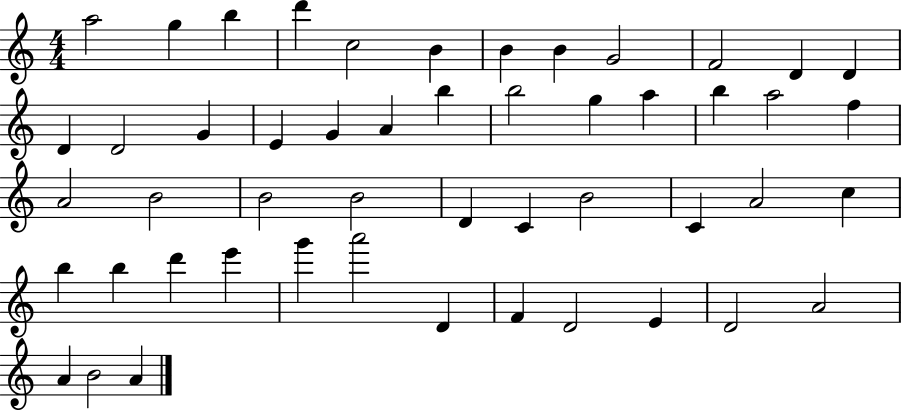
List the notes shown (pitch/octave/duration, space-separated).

A5/h G5/q B5/q D6/q C5/h B4/q B4/q B4/q G4/h F4/h D4/q D4/q D4/q D4/h G4/q E4/q G4/q A4/q B5/q B5/h G5/q A5/q B5/q A5/h F5/q A4/h B4/h B4/h B4/h D4/q C4/q B4/h C4/q A4/h C5/q B5/q B5/q D6/q E6/q G6/q A6/h D4/q F4/q D4/h E4/q D4/h A4/h A4/q B4/h A4/q